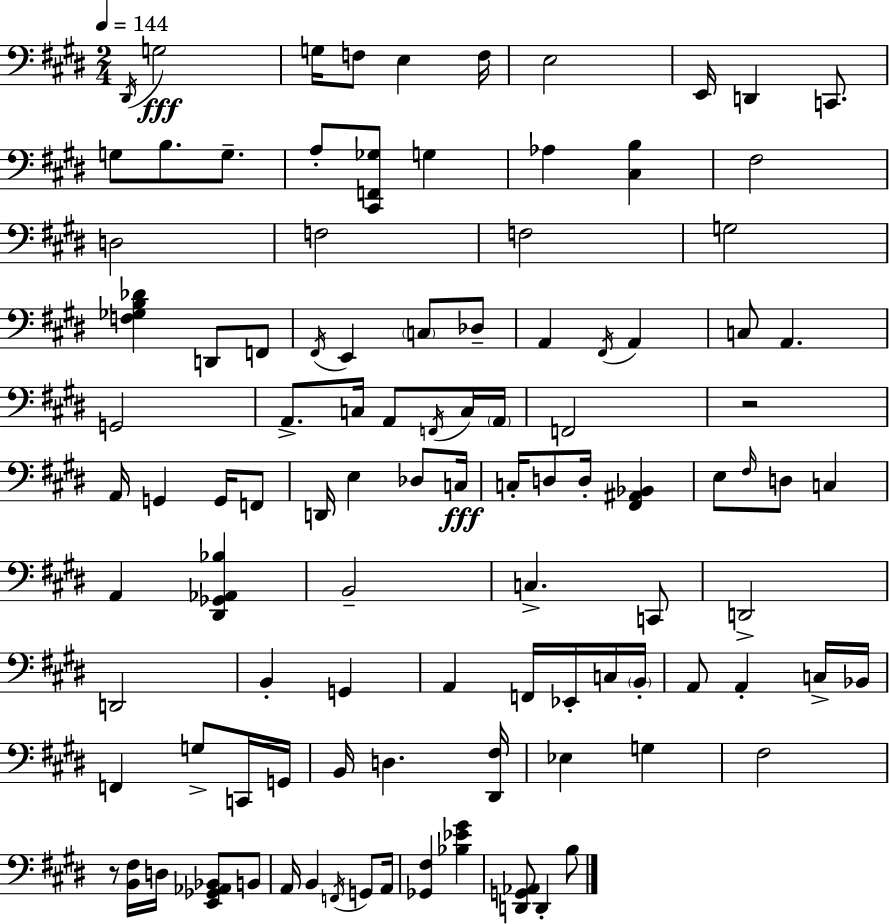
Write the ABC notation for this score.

X:1
T:
M:2/4
L:1/8
Q:1/4=144
K:E clef=bass
{/D,,/2} !fff!=G,4 | =G,/2 =F, E,2 =F,/2 | E,4 | E,,/2 =D,,2 =C,,3/2 |
=G, B,3/2 !tenuto!=G,3/2 | .A, [C,,=F,,_G,] =G,2 | _A,2 [C,B,]2 | F,4 |
=D,4 | =F,4 | =F,4 | =G,4 |
[=F,_G,B,_D]2 =D,, =F,, | {/F,,/2} E,,2 =C, !tenuto!_D, | A,,2 {/F,,/2} A,,2 | =C, A,,3 |
=G,,4 | !accent!A,,3/2 =C,/2 A,, {/=F,,/2} =C,/2 A,,/2 | =F,,4 | z4 |
A,,/2 =G,,2 =G,,/2 =F,, | =D,,/2 E,2 _D, !fff!=C,/2 | .=C,/2 =D, .=D,/2 [F,,^A,,_B,,]2 | E, {F,/2} =D, =C,2 |
A,,2 [D,,_G,,_A,,_B,]2 | !tenuto!B,,4 | !accent!=C,3 =C,, | !accent!=D,,4 |
=D,,4 | .B,,2 =G,,2 | A,,2 =F,,/2 ._E,,/2 =C,/2 .B,,/2 | A,, .A,,2 !accent!=C,/2 _B,,/2 |
=F,,2 !accent!=G, =C,,/2 =G,,/2 | B,,/2 =D,3 [^D,,F,]/2 | _E,2 =G,2 | F,4 |
z [B,,F,]/2 =D,/2 [E,,_G,,_A,,_B,,] =B,, | A,,/2 B,,2 {/=F,,/2} =G,, A,,/2 | [_G,,F,]2 [_B,_E^G]2 | [=D,,=G,,_A,,] .=D,,2 B, |]